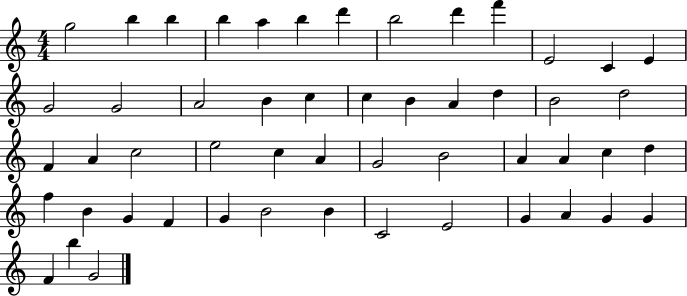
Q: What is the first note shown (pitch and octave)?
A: G5